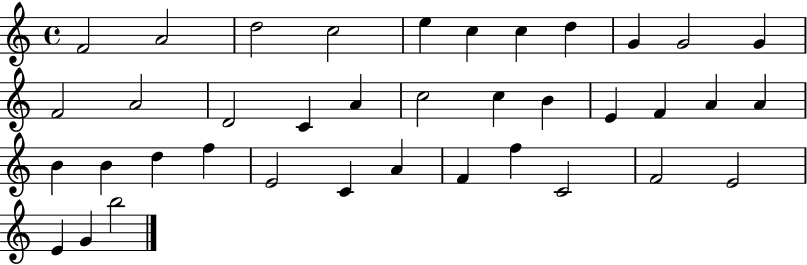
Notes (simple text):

F4/h A4/h D5/h C5/h E5/q C5/q C5/q D5/q G4/q G4/h G4/q F4/h A4/h D4/h C4/q A4/q C5/h C5/q B4/q E4/q F4/q A4/q A4/q B4/q B4/q D5/q F5/q E4/h C4/q A4/q F4/q F5/q C4/h F4/h E4/h E4/q G4/q B5/h